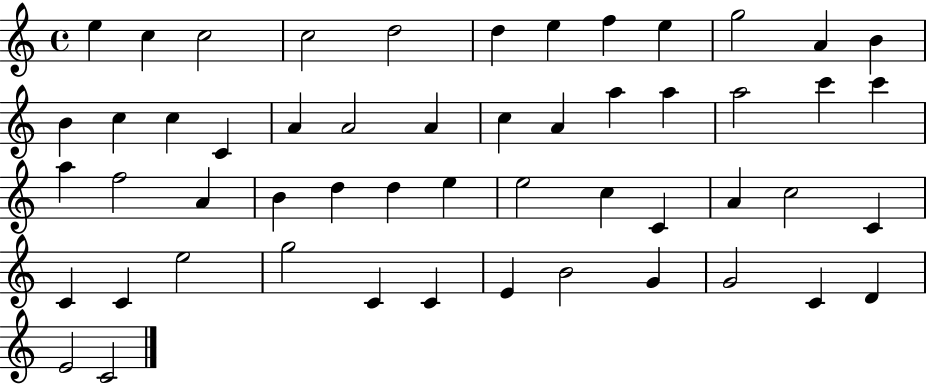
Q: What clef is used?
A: treble